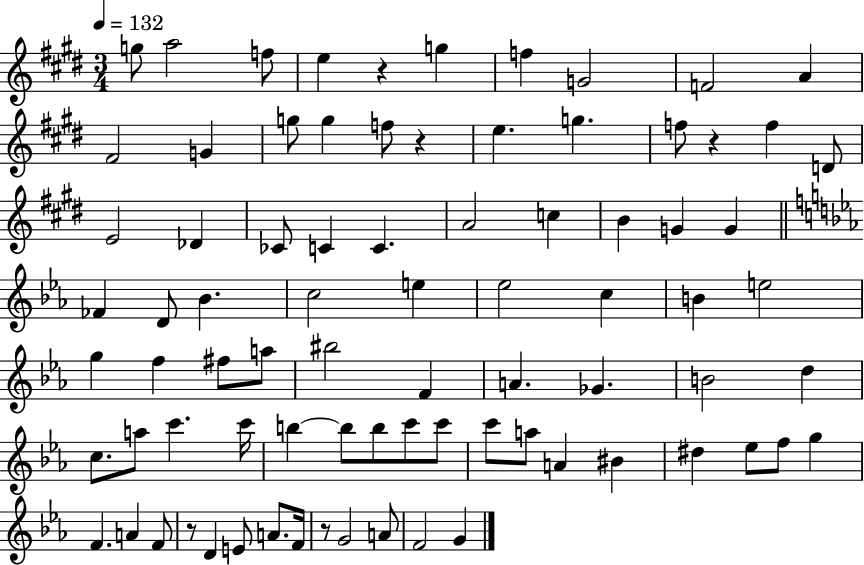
X:1
T:
M:3/4
L:1/8
Q:1/4=132
K:E
=g a4 =f | e2 z2 =g2 | =f2 =G4 | =F4 A2 |
F4 =G2 | =g =g2 =f z2 | e3 =g3 | =f z2 =f2 =D |
E4 _D2 | _C =C2 =C3 | A4 =c2 | B2 =G2 =G2 ||
K:Cm
_F2 D B3 | c4 =e2 | e4 c2 | =B2 =e4 |
g2 f2 ^f =a | ^b4 F2 | =A3 _G3 | =B4 d2 |
c3/2 =a c'3 c'/2 | =b2- =b =b c' c' | c' =a =A2 ^B2 | ^d2 e f g2 |
F3 =A2 F | z D2 =E =A3/2 F/2 | z G4 =A | F4 G2 |]